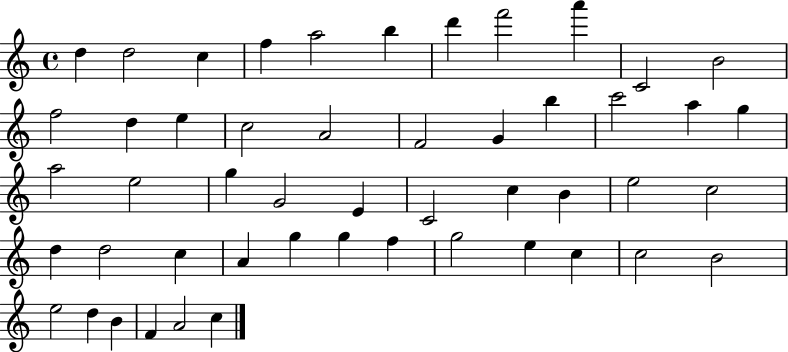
{
  \clef treble
  \time 4/4
  \defaultTimeSignature
  \key c \major
  d''4 d''2 c''4 | f''4 a''2 b''4 | d'''4 f'''2 a'''4 | c'2 b'2 | \break f''2 d''4 e''4 | c''2 a'2 | f'2 g'4 b''4 | c'''2 a''4 g''4 | \break a''2 e''2 | g''4 g'2 e'4 | c'2 c''4 b'4 | e''2 c''2 | \break d''4 d''2 c''4 | a'4 g''4 g''4 f''4 | g''2 e''4 c''4 | c''2 b'2 | \break e''2 d''4 b'4 | f'4 a'2 c''4 | \bar "|."
}